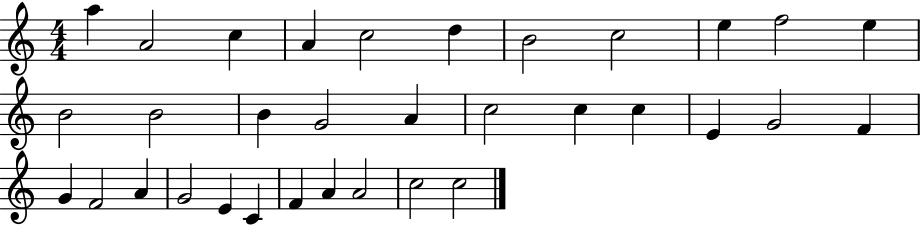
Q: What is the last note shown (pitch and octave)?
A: C5